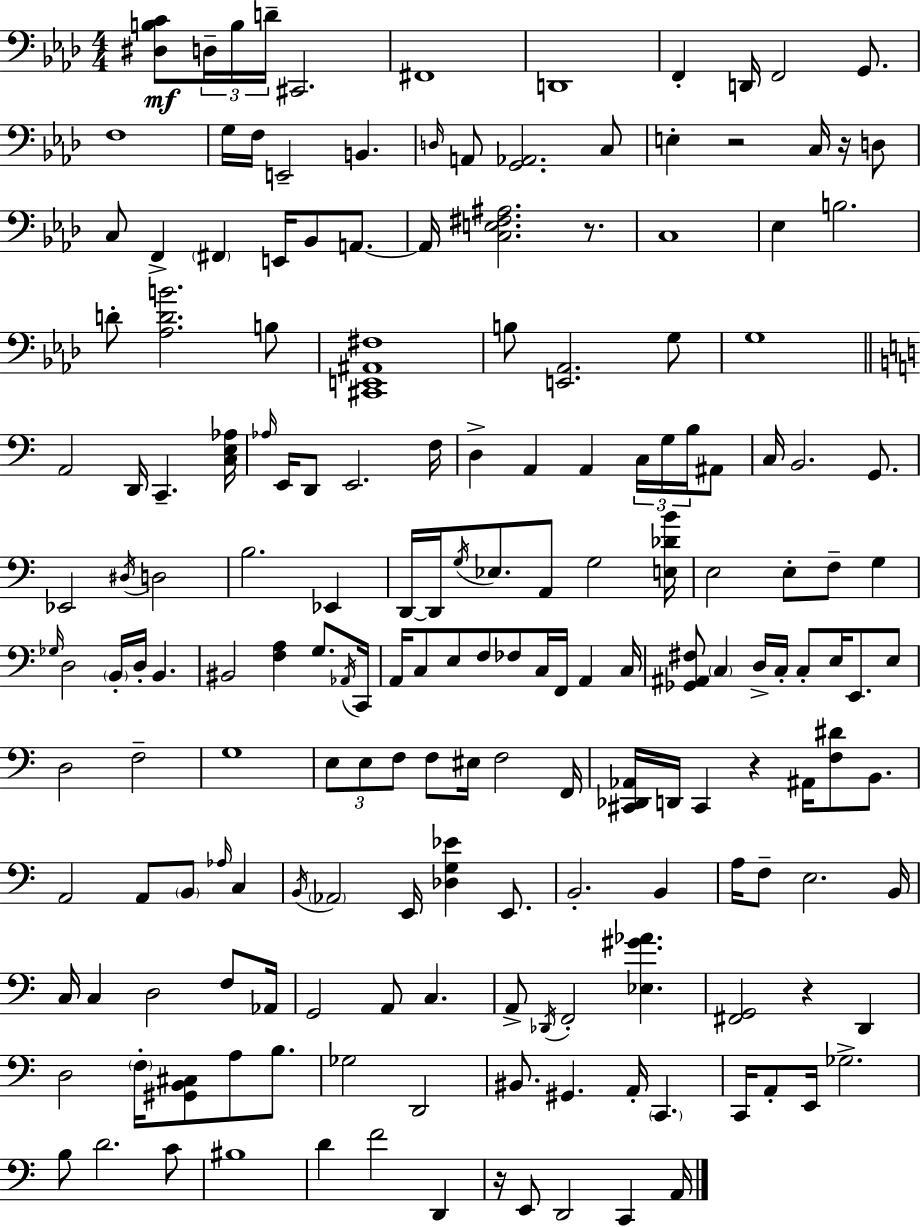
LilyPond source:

{
  \clef bass
  \numericTimeSignature
  \time 4/4
  \key aes \major
  <dis b c'>8\mf \tuplet 3/2 { d16-- b16 d'16-- } cis,2. | fis,1 | d,1 | f,4-. d,16 f,2 g,8. | \break f1 | g16 f16 e,2-- b,4. | \grace { d16 } a,8 <g, aes,>2. c8 | e4-. r2 c16 r16 d8 | \break c8 f,4-> \parenthesize fis,4 e,16 bes,8 a,8.~ | a,16 <c e fis ais>2. r8. | c1 | ees4 b2. | \break d'8-. <aes d' b'>2. b8 | <cis, e, ais, fis>1 | b8 <e, aes,>2. g8 | g1 | \break \bar "||" \break \key c \major a,2 d,16 c,4.-- <c e aes>16 | \grace { aes16 } e,16 d,8 e,2. f16 | d4-> a,4 a,4 \tuplet 3/2 { c16 g16 b16 } ais,8 | c16 b,2. g,8. | \break ees,2 \acciaccatura { dis16 } d2 | b2. ees,4 | d,16~ d,16 \acciaccatura { g16 } ees8. a,8 g2 <e des' b'>16 | e2 e8-. f8-- g4 | \break \grace { ges16 } d2 \parenthesize b,16-. d16-. b,4. | bis,2 <f a>4 g8. \acciaccatura { aes,16 } c,16 | a,16 c8 e8 f8 fes8 c16 f,16 a,4 c16 | <ges, ais, fis>8 \parenthesize c4 d16-> c16-. c8-. e16 e,8. e8 | \break d2 f2-- | g1 | \tuplet 3/2 { e8 e8 f8 } f8 eis16 f2 f,16 | <cis, des, aes,>16 d,16 cis,4 r4 ais,16 <f dis'>8 b,8. | \break a,2 a,8 \parenthesize b,8 \grace { aes16 } c4 | \acciaccatura { b,16 } \parenthesize aes,2 e,16 <des g ees'>4 e,8. | b,2.-. b,4 | a16 f8-- e2. b,16 | \break c16 c4 d2 f8 aes,16 | g,2 a,8 c4. | a,8-> \acciaccatura { des,16 } f,2-. <ees gis' aes'>4. | <fis, g,>2 r4 d,4 | \break d2 \parenthesize f16-. <gis, b, cis>8 a8 b8. | ges2 d,2 | bis,8. gis,4. a,16-. \parenthesize c,4. | c,16 a,8-. e,16 ges2.-> | \break b8 d'2. c'8 | bis1 | d'4 f'2 d,4 | r16 e,8 d,2 c,4 a,16 | \break \bar "|."
}